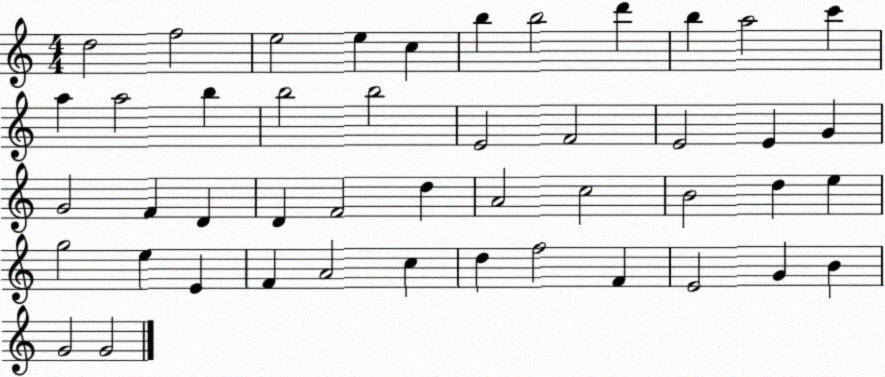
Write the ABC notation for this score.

X:1
T:
M:4/4
L:1/8
K:C
d4 f4 | e4 e2 c2 | b2 b4 d'2 | b2 a4 c'2 |
a2 a4 b2 | b4 b4 | E4 F4 | E4 E2 G2 |
G4 F2 D2 | D2 F4 d2 | A4 c4 | B4 d2 e2 |
g4 e2 E2 | F2 A4 c2 | d2 f4 F2 | E4 G2 B2 |
G4 G4 |]